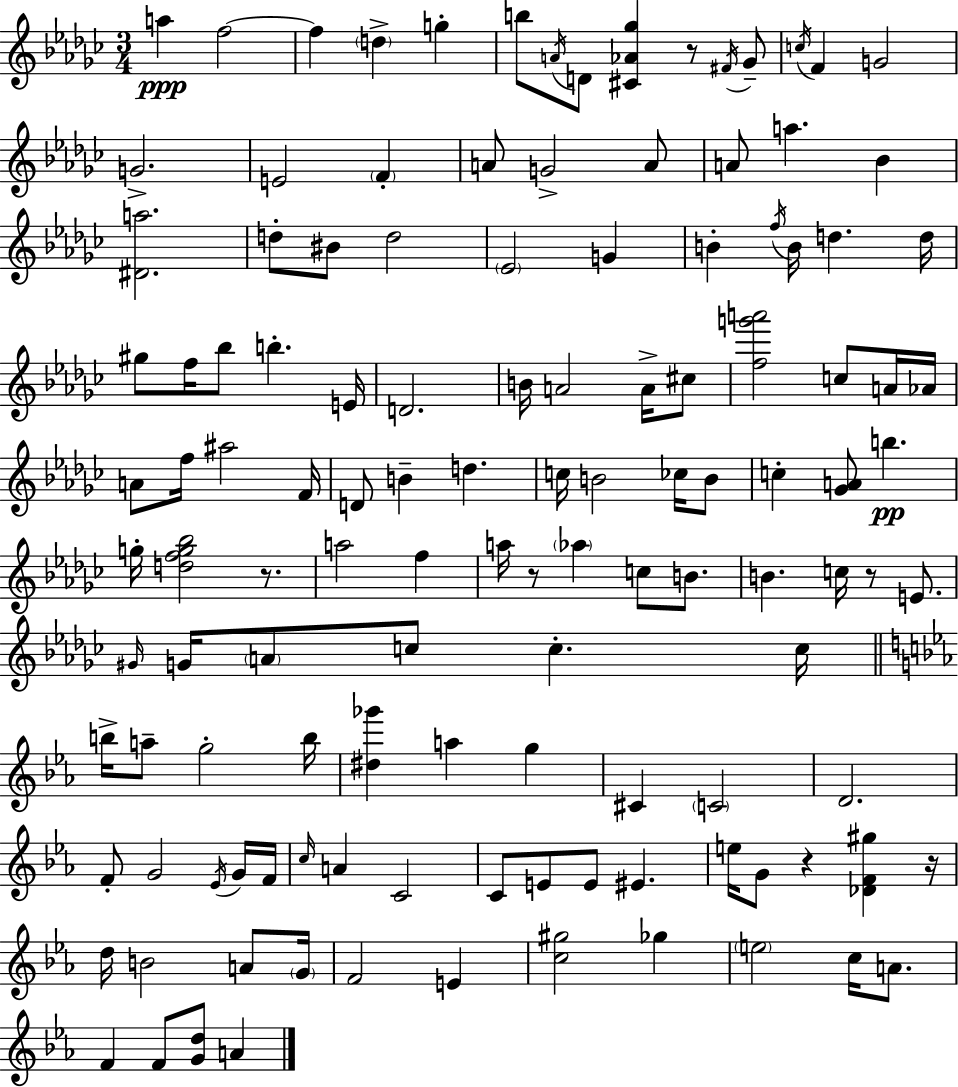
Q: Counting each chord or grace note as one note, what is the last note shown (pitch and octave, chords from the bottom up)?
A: A4